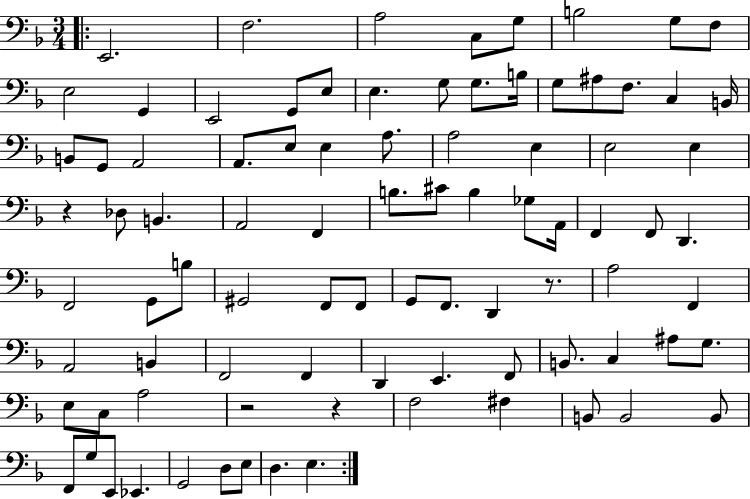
{
  \clef bass
  \numericTimeSignature
  \time 3/4
  \key f \major
  \repeat volta 2 { \bar ".|:" e,2. | f2. | a2 c8 g8 | b2 g8 f8 | \break e2 g,4 | e,2 g,8 e8 | e4. g8 g8. b16 | g8 ais8 f8. c4 b,16 | \break b,8 g,8 a,2 | a,8. e8 e4 a8. | a2 e4 | e2 e4 | \break r4 des8 b,4. | a,2 f,4 | b8. cis'8 b4 ges8 a,16 | f,4 f,8 d,4. | \break f,2 g,8 b8 | gis,2 f,8 f,8 | g,8 f,8. d,4 r8. | a2 f,4 | \break a,2 b,4 | f,2 f,4 | d,4 e,4. f,8 | b,8. c4 ais8 g8. | \break e8 c8 a2 | r2 r4 | f2 fis4 | b,8 b,2 b,8 | \break f,8 g8 e,8 ees,4. | g,2 d8 e8 | d4. e4. | }
}